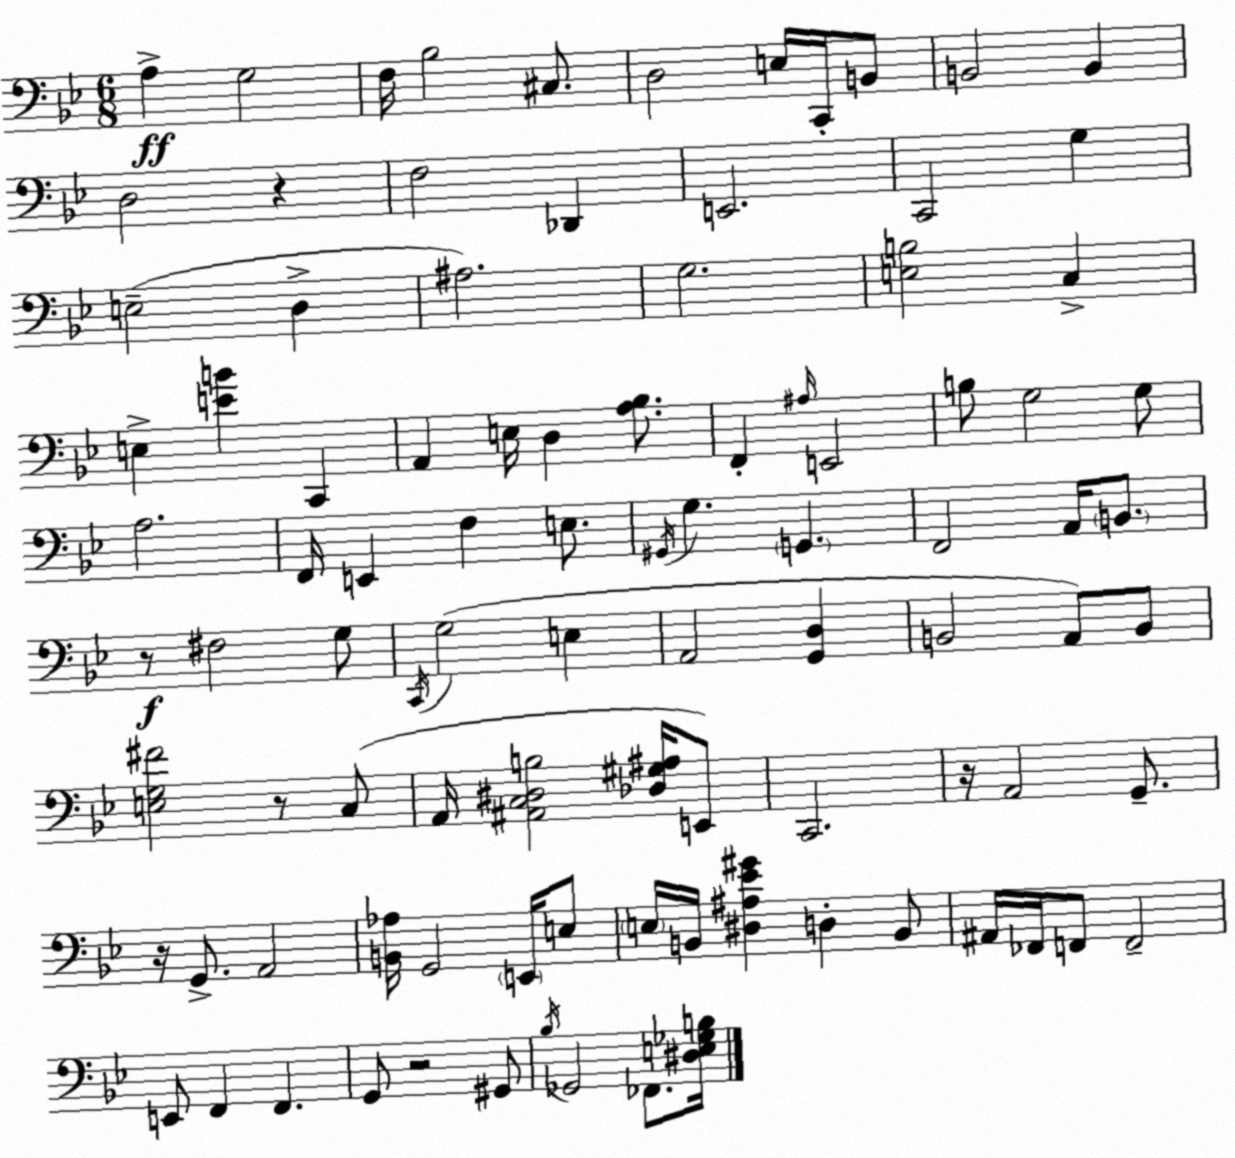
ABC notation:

X:1
T:
M:6/8
L:1/8
K:Gm clef=bass
!ff!!accent!A,2 G,4 | F,/2 B,4 ^C,3/2 | D,4 =E,/2 .C,,/2 =B,, | =B,,4 =B,,2 |
D,4 z2 | F,4 _D,,2 | =E,,6 | C,,4 G,2 |
(!tenuto!=E,4 !accent!D,2 | ^A,6) | G,6 | [=E,=B,]4 !accent!C,2 |
!accent!=E,2 [=E=B]2 C,,2 | A,,2 =E,/2 D,2 [A,B,]3/2 | .F,,2 {^A,/2} =E,,4 | =B, G,4 G, |
A,6 | F,,/2 =E,,2 F,2 =E,3/2 | {/^G,,/2} =G,3 =G,,3 | F,,4 A,,/2 =B,,3/2 |
!f!z ^F,4 G, | {/C,,/2} (G,4 =E,2 | A,,4 [G,,D,]2 | =B,,4 A,,) =B,, |
[=E,G,^F]4 z (C, | A,,/2 [^A,,C,^D,=B,]4 [_D,^G,^A,]/2 =E,,) | C,,6 | z/2 A,,4 !tenuto!G,,3/2 |
z/2 !accent!G,,3/2 A,,4 | [=B,,_A,]/2 G,,4 =E,,/2 =E, | =E,/2 =B,,/2 [^D,^A,_E^G]2 .=D,2 =B,, | ^A,,/2 _F,,/2 =F,, !tenuto!=F,,4 |
=E,, F,,2 F,,3 | G,, z4 ^G,, | {/B,/2} _G,,4 _F,,3/2 [^D,=E,_G,=B,]/2 |]